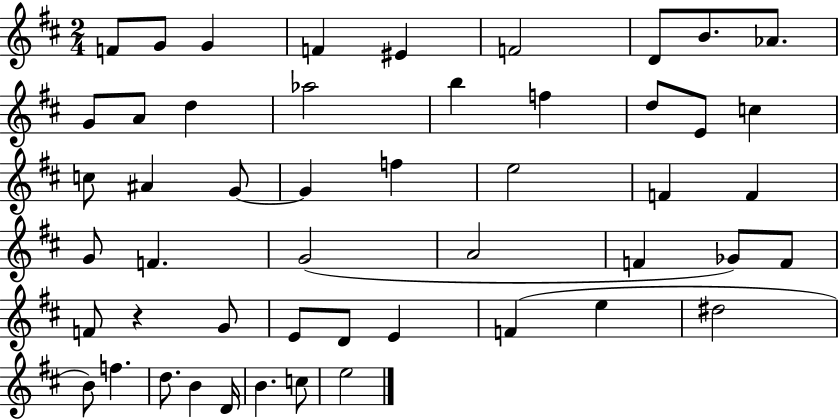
{
  \clef treble
  \numericTimeSignature
  \time 2/4
  \key d \major
  f'8 g'8 g'4 | f'4 eis'4 | f'2 | d'8 b'8. aes'8. | \break g'8 a'8 d''4 | aes''2 | b''4 f''4 | d''8 e'8 c''4 | \break c''8 ais'4 g'8~ | g'4 f''4 | e''2 | f'4 f'4 | \break g'8 f'4. | g'2( | a'2 | f'4 ges'8) f'8 | \break f'8 r4 g'8 | e'8 d'8 e'4 | f'4( e''4 | dis''2 | \break b'8) f''4. | d''8. b'4 d'16 | b'4. c''8 | e''2 | \break \bar "|."
}